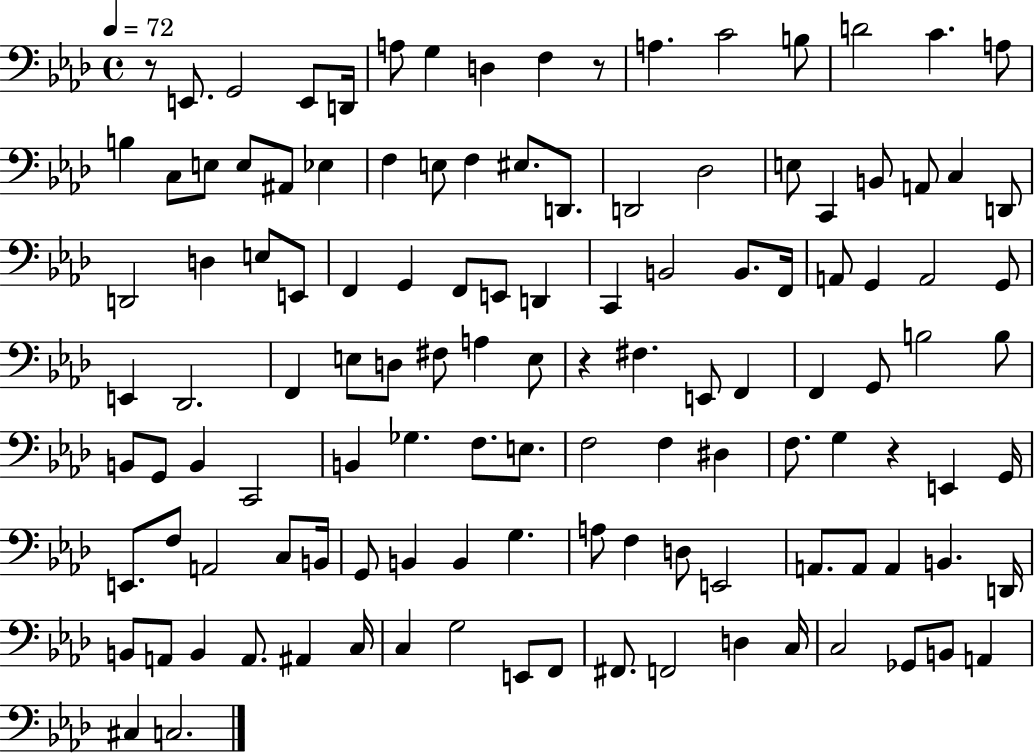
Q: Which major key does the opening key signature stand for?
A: Ab major